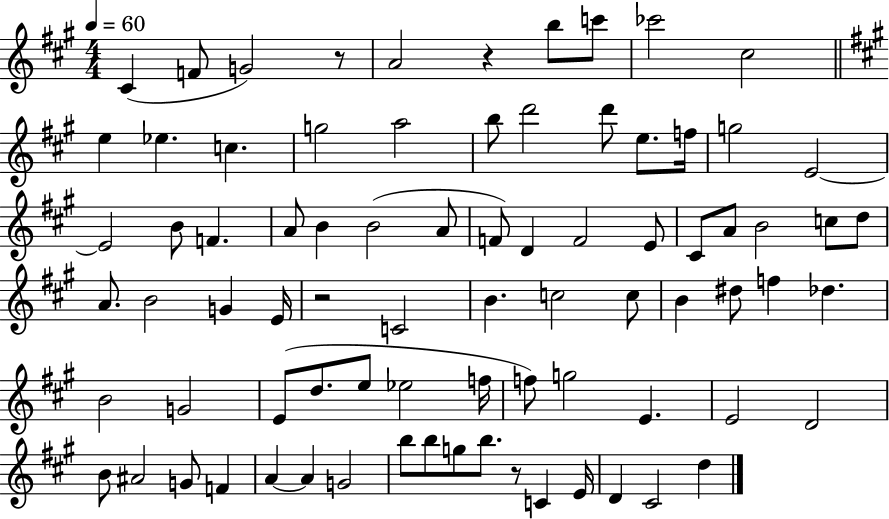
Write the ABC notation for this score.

X:1
T:
M:4/4
L:1/8
Q:1/4=60
K:A
(C2 =F =G4) z | A4 z2 b =c' | _c'4 ^c4 ||
K:A
e2 _e3 =c3 | =g4 a4 | b d'4 d' e3/2 =f/2 | =g4 E4- |
E4 B =F3 | A B2 (B4 A | =F) D2 =F4 E | C A B4 =c d |
A3/2 B4 =G2 E/2 | z4 =C4 | B3 =c4 =c | B2 ^d =f2 _d3 |
B4 =G4 | (E d3/2 e _e4 =f/2 | =f) =g4 E3 | E4 D4 |
B ^A4 =G =F2 | A2- A2 =G4 | b b =g b3/2 z =C2 E/2 | D2 C4 d2 |]